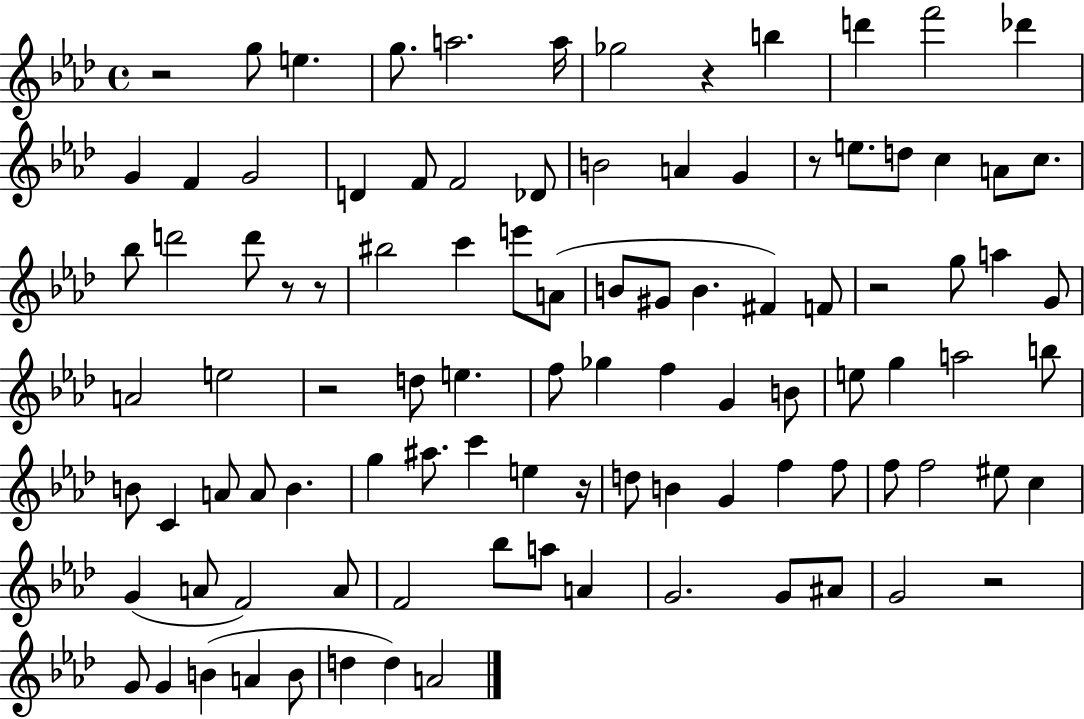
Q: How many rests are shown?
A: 9